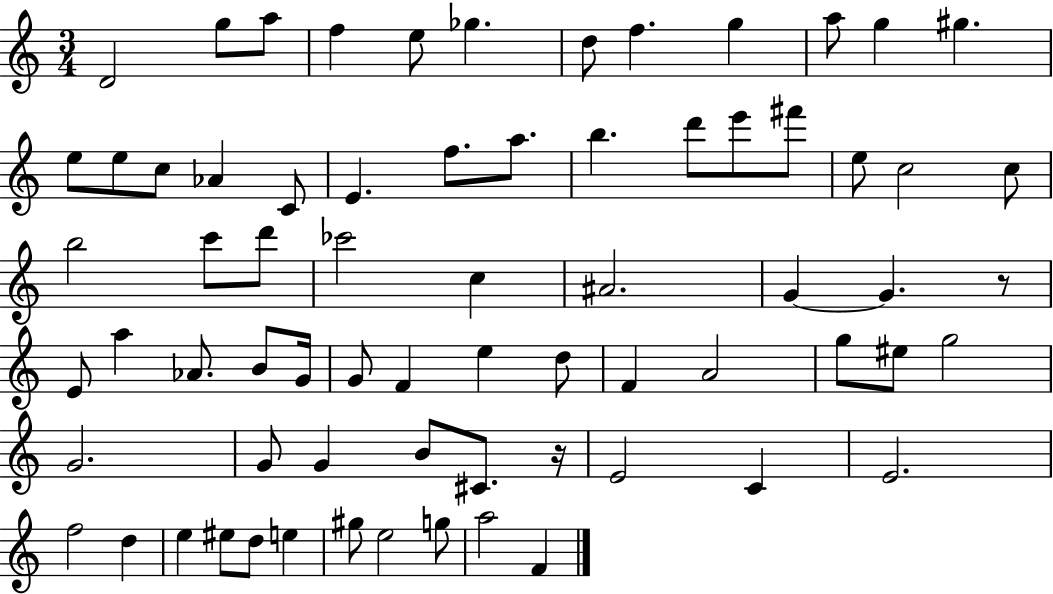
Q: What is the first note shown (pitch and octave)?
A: D4